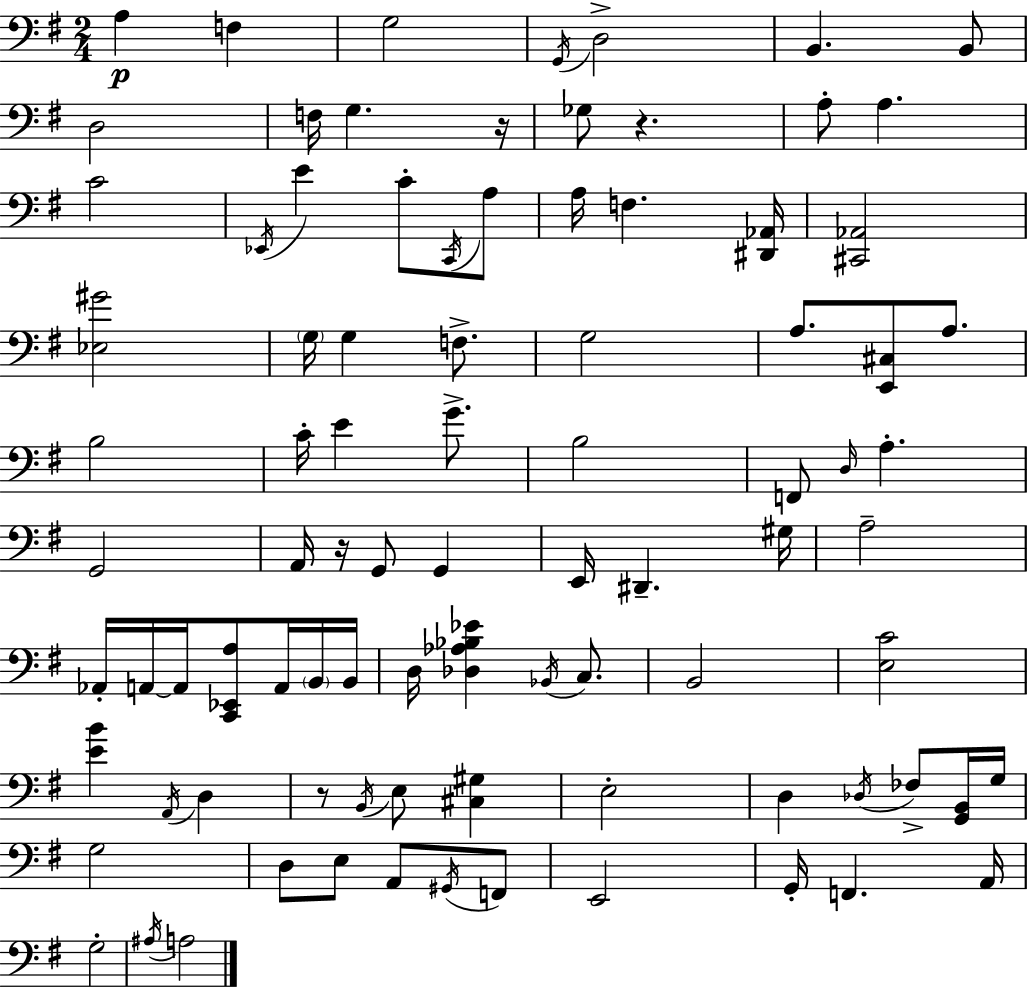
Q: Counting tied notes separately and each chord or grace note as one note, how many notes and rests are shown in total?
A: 89